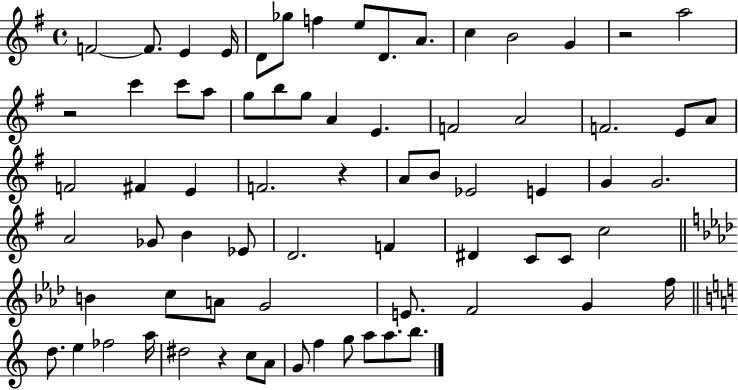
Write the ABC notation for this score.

X:1
T:
M:C
L:1/8
K:G
=F4- =F3/2 E2 E/2 | D _g =f2 e D3/2 A3/2 | c2 B4 G2 | z4 a4 |
z4 c'2 c' a | g b g A2 E3 | =F4 A4 | =F6 E A |
=F4 ^F2 E2 | =F6 z2 | A B _E4 =E2 | G2 G6 |
A4 _G B2 _E | D6 =F2 | ^D2 C C c4 ||
K:Fm
=B2 c =A G4 | =E3/2 F4 G2 f/2 ||
K:Am
d3/2 e2 _f4 a/2 | ^d4 z2 c A | G f2 g a a3/2 b3/2 |]